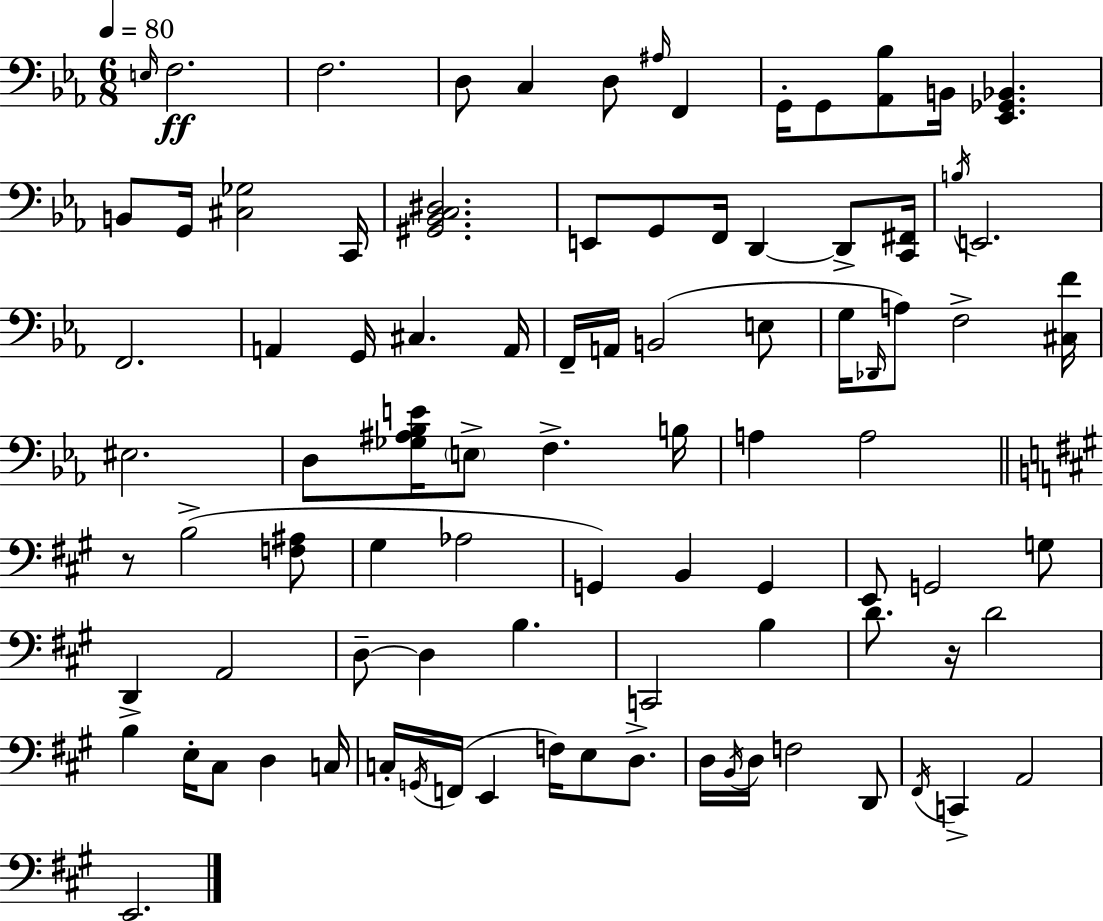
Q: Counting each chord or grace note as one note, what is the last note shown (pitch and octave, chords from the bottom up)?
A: E2